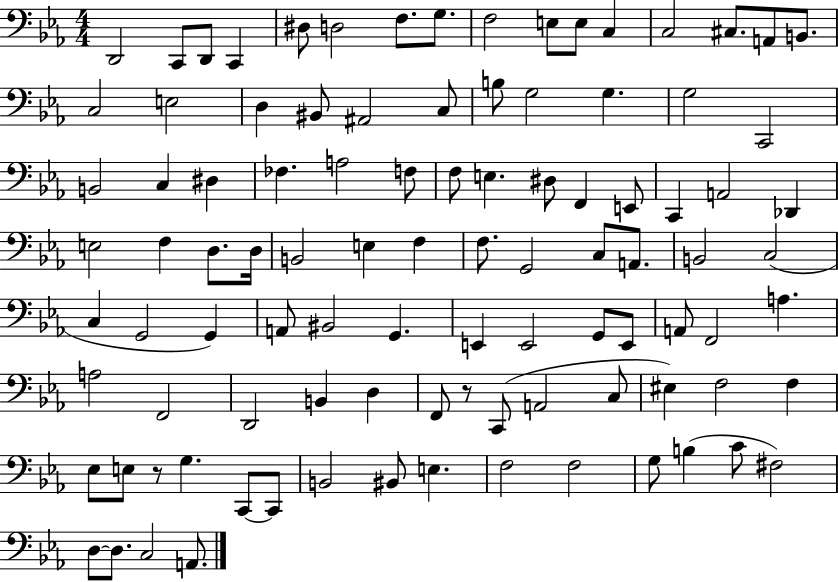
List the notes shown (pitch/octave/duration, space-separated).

D2/h C2/e D2/e C2/q D#3/e D3/h F3/e. G3/e. F3/h E3/e E3/e C3/q C3/h C#3/e. A2/e B2/e. C3/h E3/h D3/q B#2/e A#2/h C3/e B3/e G3/h G3/q. G3/h C2/h B2/h C3/q D#3/q Fb3/q. A3/h F3/e F3/e E3/q. D#3/e F2/q E2/e C2/q A2/h Db2/q E3/h F3/q D3/e. D3/s B2/h E3/q F3/q F3/e. G2/h C3/e A2/e. B2/h C3/h C3/q G2/h G2/q A2/e B#2/h G2/q. E2/q E2/h G2/e E2/e A2/e F2/h A3/q. A3/h F2/h D2/h B2/q D3/q F2/e R/e C2/e A2/h C3/e E#3/q F3/h F3/q Eb3/e E3/e R/e G3/q. C2/e C2/e B2/h B#2/e E3/q. F3/h F3/h G3/e B3/q C4/e F#3/h D3/e D3/e. C3/h A2/e.